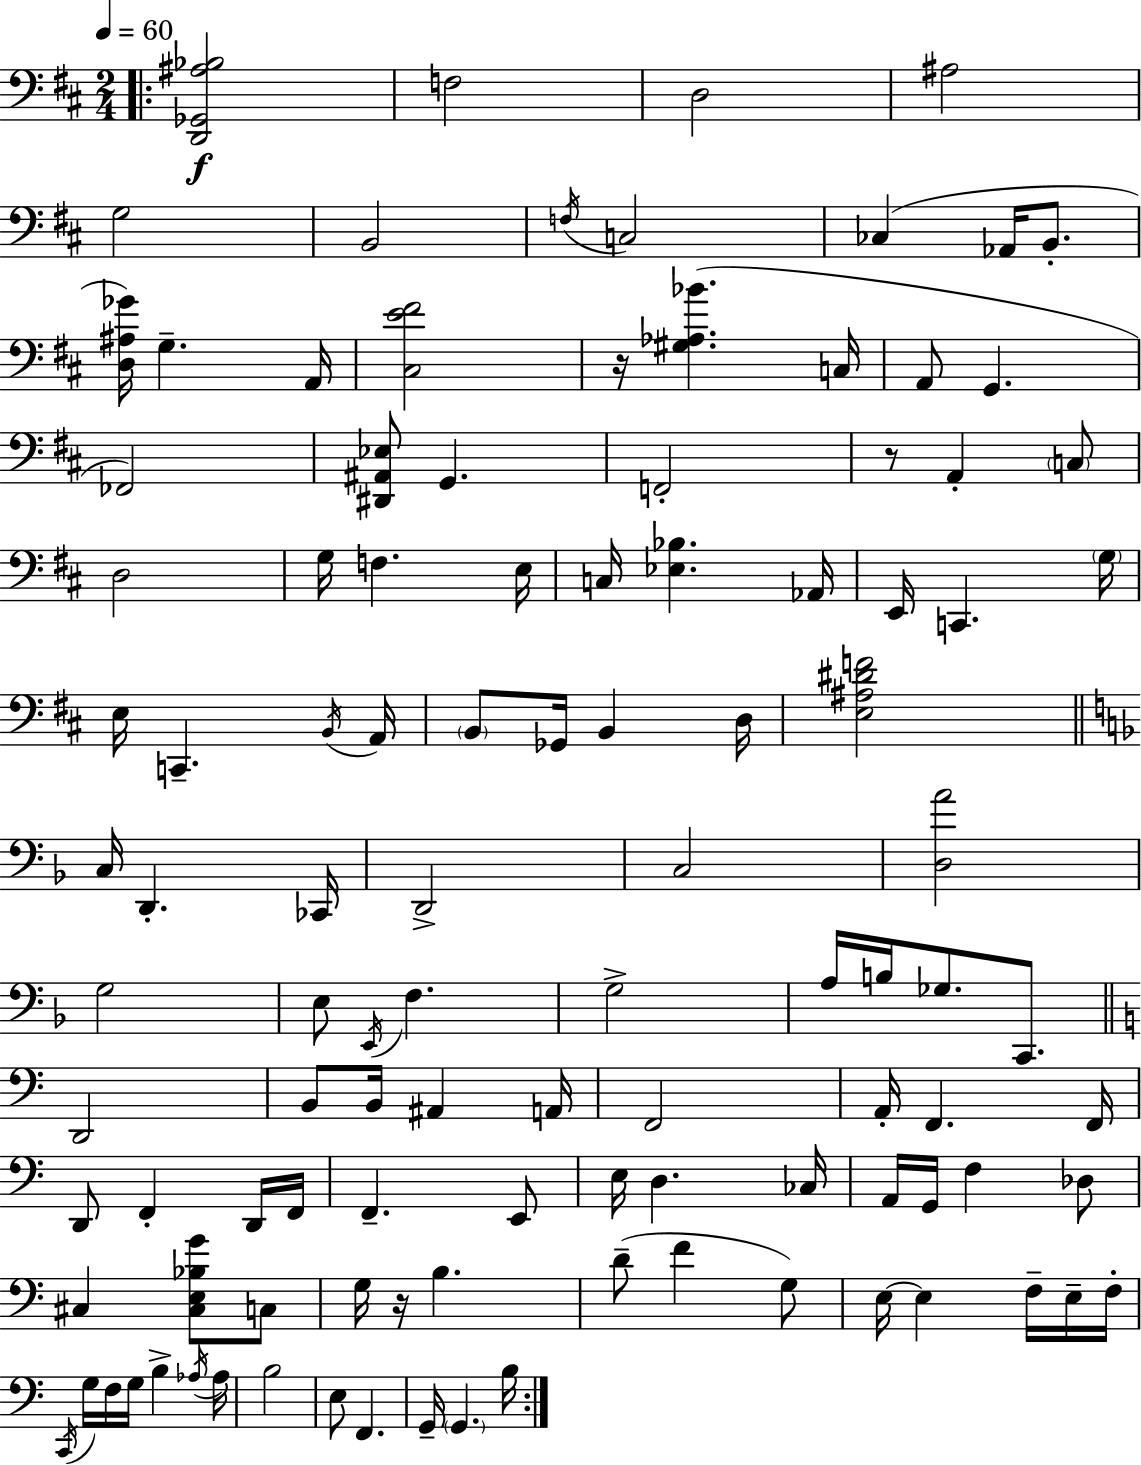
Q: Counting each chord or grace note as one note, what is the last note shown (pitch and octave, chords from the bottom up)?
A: B3